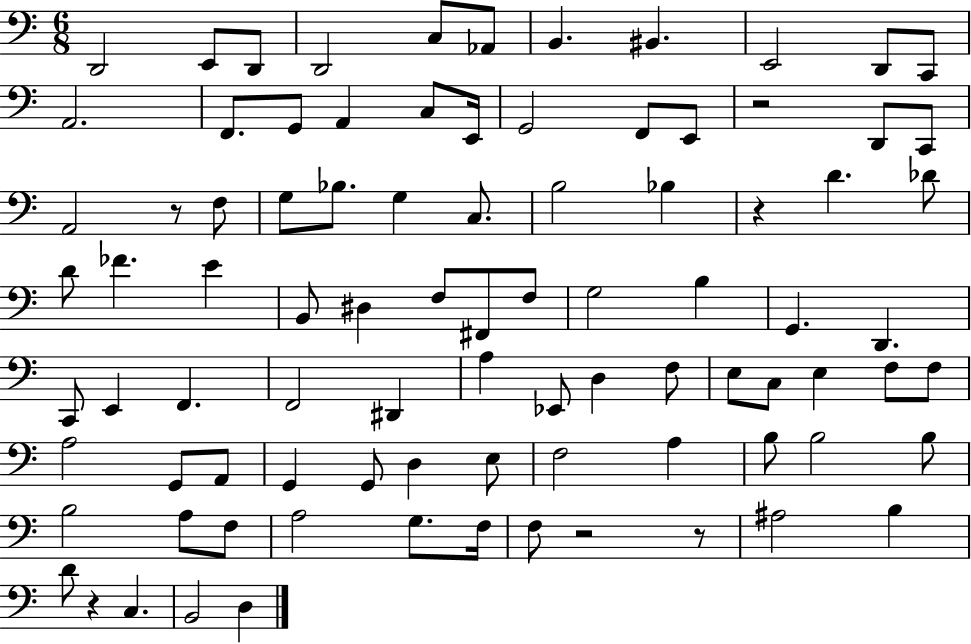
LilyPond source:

{
  \clef bass
  \numericTimeSignature
  \time 6/8
  \key c \major
  d,2 e,8 d,8 | d,2 c8 aes,8 | b,4. bis,4. | e,2 d,8 c,8 | \break a,2. | f,8. g,8 a,4 c8 e,16 | g,2 f,8 e,8 | r2 d,8 c,8 | \break a,2 r8 f8 | g8 bes8. g4 c8. | b2 bes4 | r4 d'4. des'8 | \break d'8 fes'4. e'4 | b,8 dis4 f8 fis,8 f8 | g2 b4 | g,4. d,4. | \break c,8 e,4 f,4. | f,2 dis,4 | a4 ees,8 d4 f8 | e8 c8 e4 f8 f8 | \break a2 g,8 a,8 | g,4 g,8 d4 e8 | f2 a4 | b8 b2 b8 | \break b2 a8 f8 | a2 g8. f16 | f8 r2 r8 | ais2 b4 | \break d'8 r4 c4. | b,2 d4 | \bar "|."
}